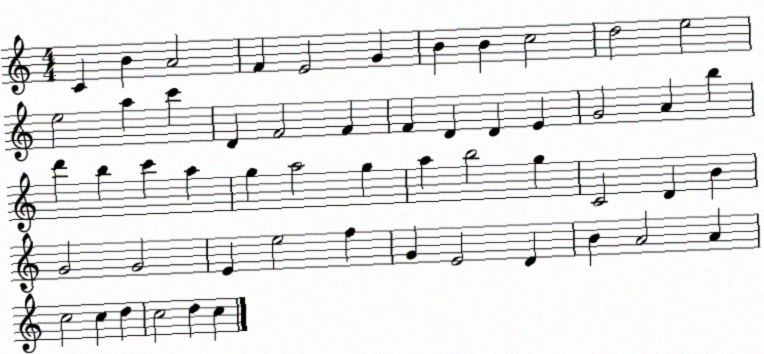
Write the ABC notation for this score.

X:1
T:
M:4/4
L:1/8
K:C
C2 B2 A4 | F2 E4 G2 | B2 B2 c4 | d4 e4 |
e4 a2 c'2 | D2 F4 F2 | F2 D2 D2 E2 | G4 A2 b2 |
d'2 b2 c'2 a2 | g2 a4 g2 | a2 b4 g2 | C4 D2 B2 |
G4 G4 | E2 e4 f2 | G2 E4 D2 | B2 A4 A2 |
c4 c2 d2 | c4 d2 c2 |]